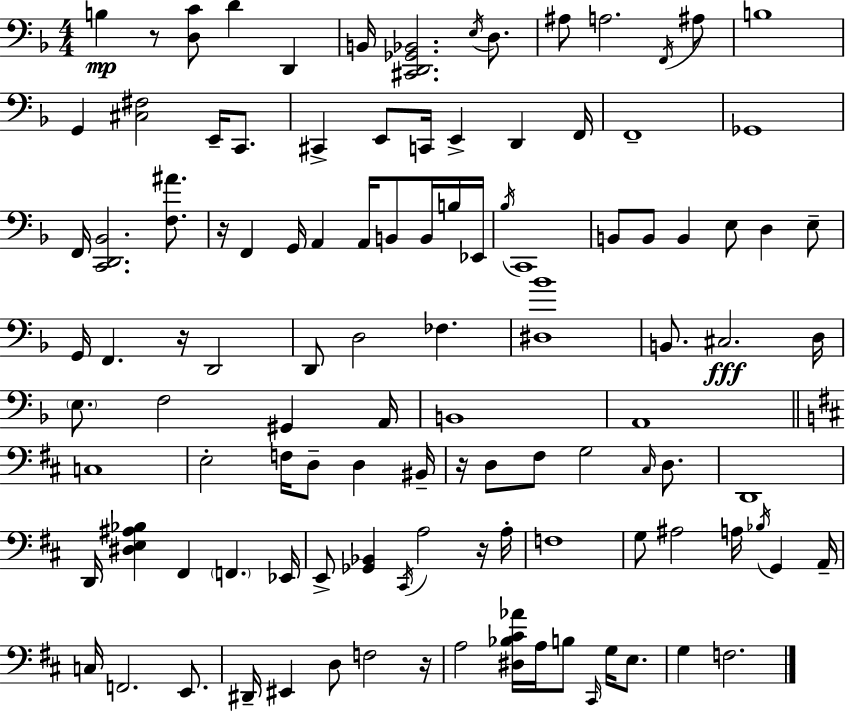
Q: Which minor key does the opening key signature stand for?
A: D minor